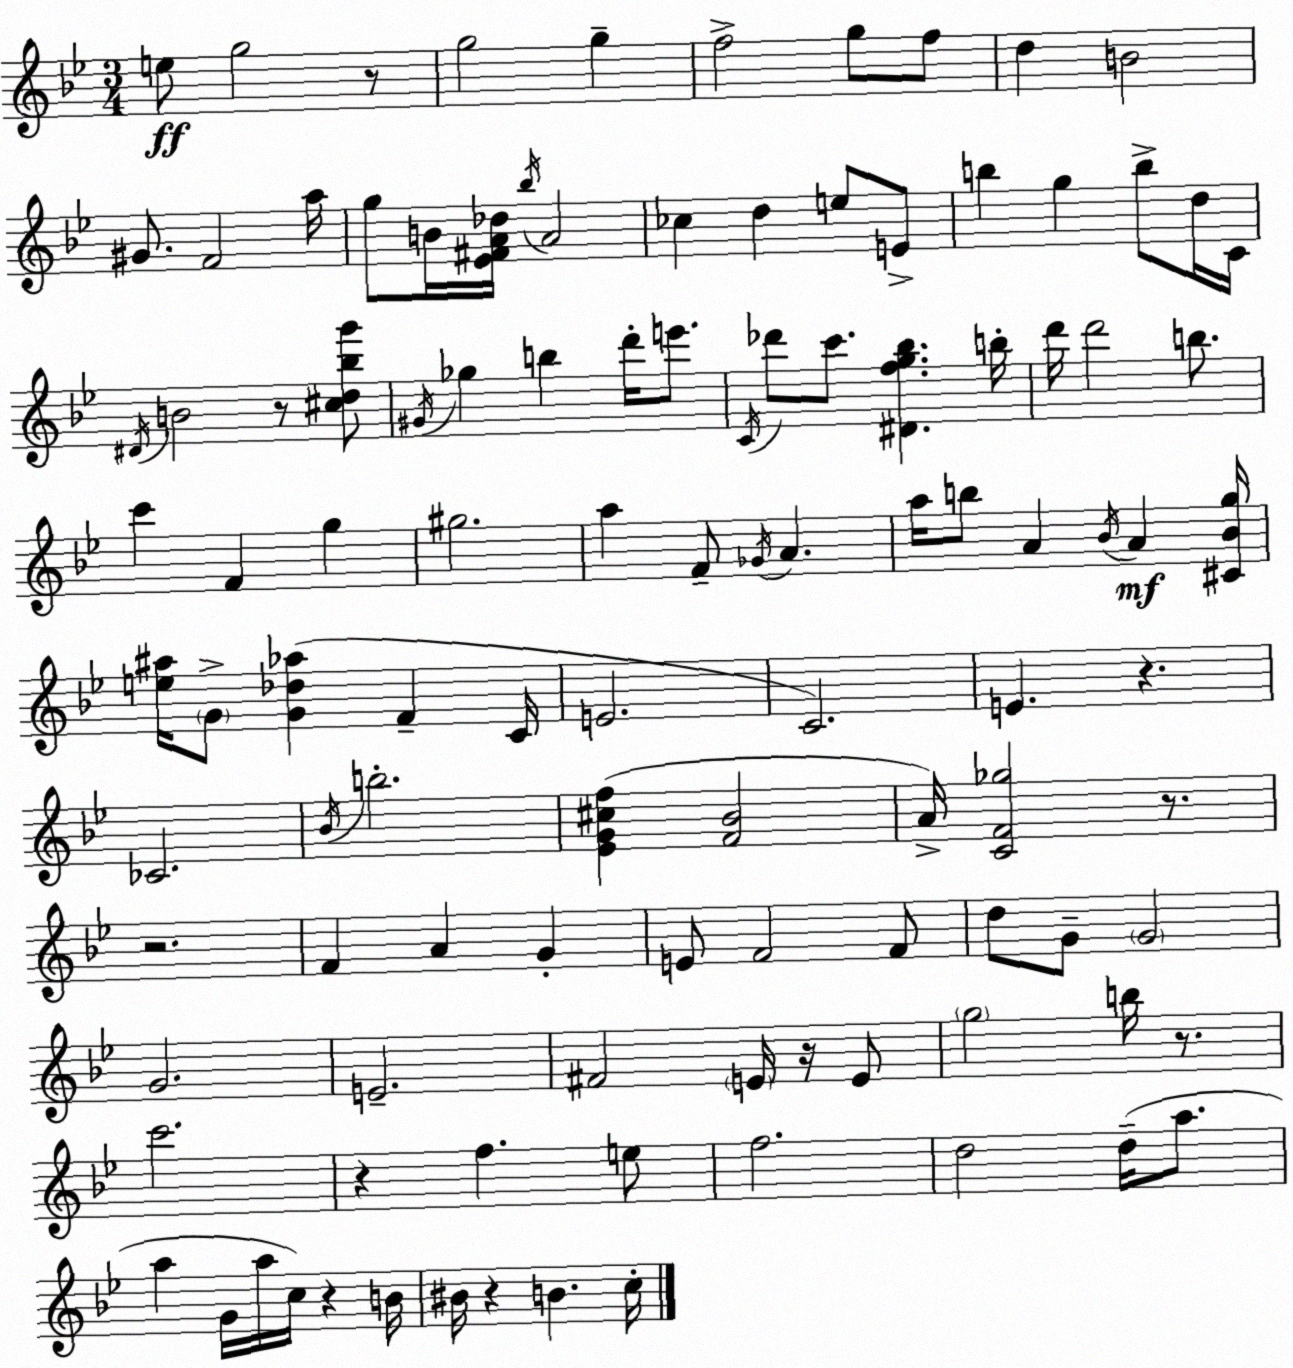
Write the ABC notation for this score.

X:1
T:
M:3/4
L:1/8
K:Gm
!ff!=e g4 z | g4 !tenuto!g2 | !accent!f4 g f | d2 =B4 |
^G3/2 F4 a/2 | g =B/2 [E^FA_d]/2 {/_b/2} A4 | _c2 d2 =e !accent!=E | =b2 g2 !accent!=b d/2 C/2 |
{/^D/2} =B4 z [^c=d_bg'] | {/^G/2} _g2 =b2 .d'/2 =e'3/2 | {/C/2} _d' c'3/2 [^Dfgb]3 .=b/2 | d'/2 d'4 =b3/2 |
c'2 F2 g2 | ^g6 | a2 !tenuto!F {/_G/2} A3 | a/2 =b A2 {/_B/2} !mf!A2 [^C_Bg]/2 |
[=e^a]/2 !accent!G ([G_d_a]2 !tenuto!F2 C/2 | =E6 | C6) | =E3 z3 |
_C6 | {/B/2} .=b6 | ([EG^cf]2 [FB]4 | !accent!A/2) [CF_g]4 z3/2 |
z6 | F2 A2 .G2 | =E F4 F | d !tenuto!G G4 |
G6 | !tenuto!=E6 | ^F4 =E/2 z/2 =E | g4 =b/2 z3/2 |
c'6 | z2 f3 =e | f6 | d4 (!tenuto!d/2 a3/2 |
a2 G/2 a/2 c/2) z2 =B/2 | ^B/2 z2 =B3 .c/2 |]